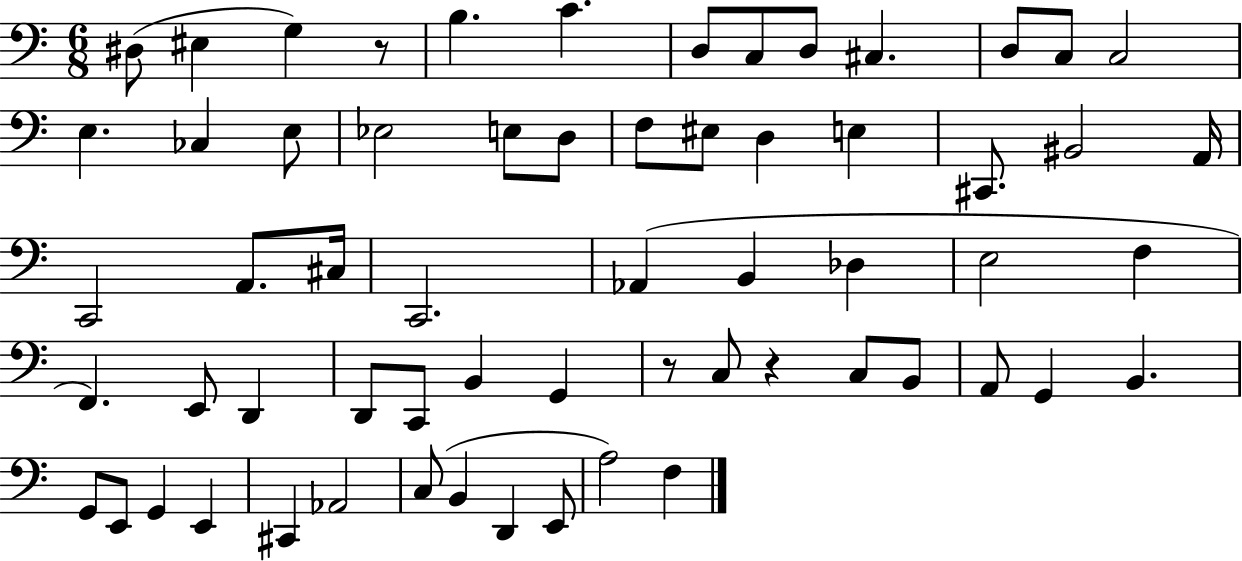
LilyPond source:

{
  \clef bass
  \numericTimeSignature
  \time 6/8
  \key c \major
  dis8( eis4 g4) r8 | b4. c'4. | d8 c8 d8 cis4. | d8 c8 c2 | \break e4. ces4 e8 | ees2 e8 d8 | f8 eis8 d4 e4 | cis,8. bis,2 a,16 | \break c,2 a,8. cis16 | c,2. | aes,4( b,4 des4 | e2 f4 | \break f,4.) e,8 d,4 | d,8 c,8 b,4 g,4 | r8 c8 r4 c8 b,8 | a,8 g,4 b,4. | \break g,8 e,8 g,4 e,4 | cis,4 aes,2 | c8( b,4 d,4 e,8 | a2) f4 | \break \bar "|."
}